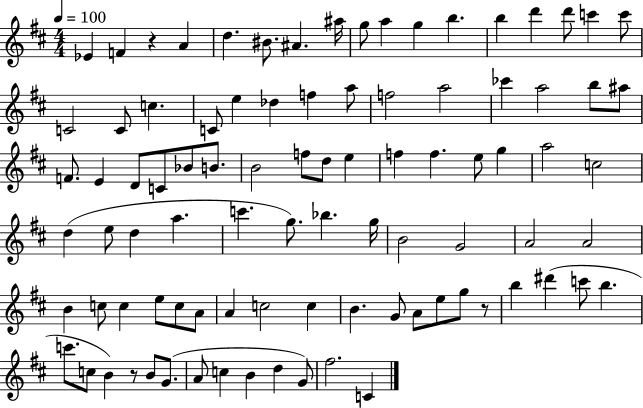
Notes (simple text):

Eb4/q F4/q R/q A4/q D5/q. B#4/e. A#4/q. A#5/s G5/e A5/q G5/q B5/q. B5/q D6/q D6/e C6/q C6/e C4/h C4/e C5/q. C4/e E5/q Db5/q F5/q A5/e F5/h A5/h Cb6/q A5/h B5/e A#5/e F4/e. E4/q D4/e C4/e Bb4/e B4/e. B4/h F5/e D5/e E5/q F5/q F5/q. E5/e G5/q A5/h C5/h D5/q E5/e D5/q A5/q. C6/q. G5/e. Bb5/q. G5/s B4/h G4/h A4/h A4/h B4/q C5/e C5/q E5/e C5/e A4/e A4/q C5/h C5/q B4/q. G4/e A4/e E5/e G5/e R/e B5/q D#6/q C6/e B5/q. C6/e. C5/e B4/q R/e B4/e G4/e. A4/e C5/q B4/q D5/q G4/e F#5/h. C4/q